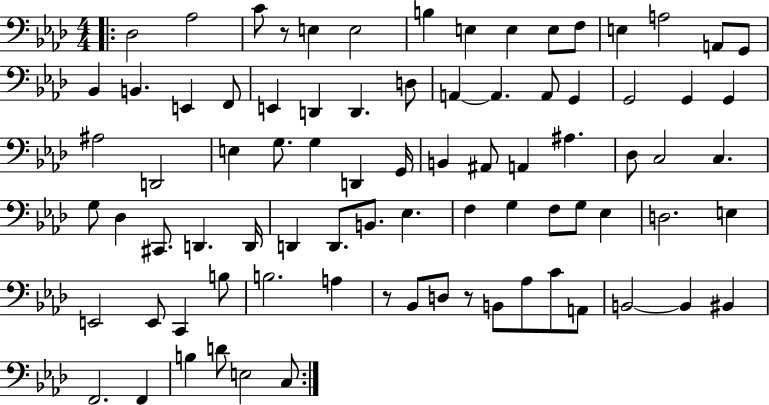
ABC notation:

X:1
T:
M:4/4
L:1/8
K:Ab clef=bass
|: D,4 A,4 | C z =E,2 =E,4 | =B,2 =E,2 =E,2 =E, F, | =E,2 =A,4 =A,, G,, |
B,,2 =B,,3 =E,,2 F,, | =E,,2 =D,,2 =D,,3 =D, | =A,,2- =A,,3 =A,, G,,2 | G,,4 G,,2 G,,2 |
^A,4 =D,,4 | =E,2 G,3/2 G,2 =D,,2 G,,/2 | =B,,2 ^A,, =A,,2 ^A,3 | D, C,4 C,3 |
G, D,2 ^C,,3/2 =D,,3 =D,,/2 | =D,,2 =D,,3/2 =B,,3/2 E,3 | F,2 G,2 F, G, E,2 | =D,6 =E,2 |
=E,,4 =E,, C,,2 =B, | =B,6 =A,2 | z B,, =D, z =B,, A, C =A,, | =B,,4- =B,,2 ^B,,2 |
F,,6 F,,2 | =B,2 =D =E,4 C, :|